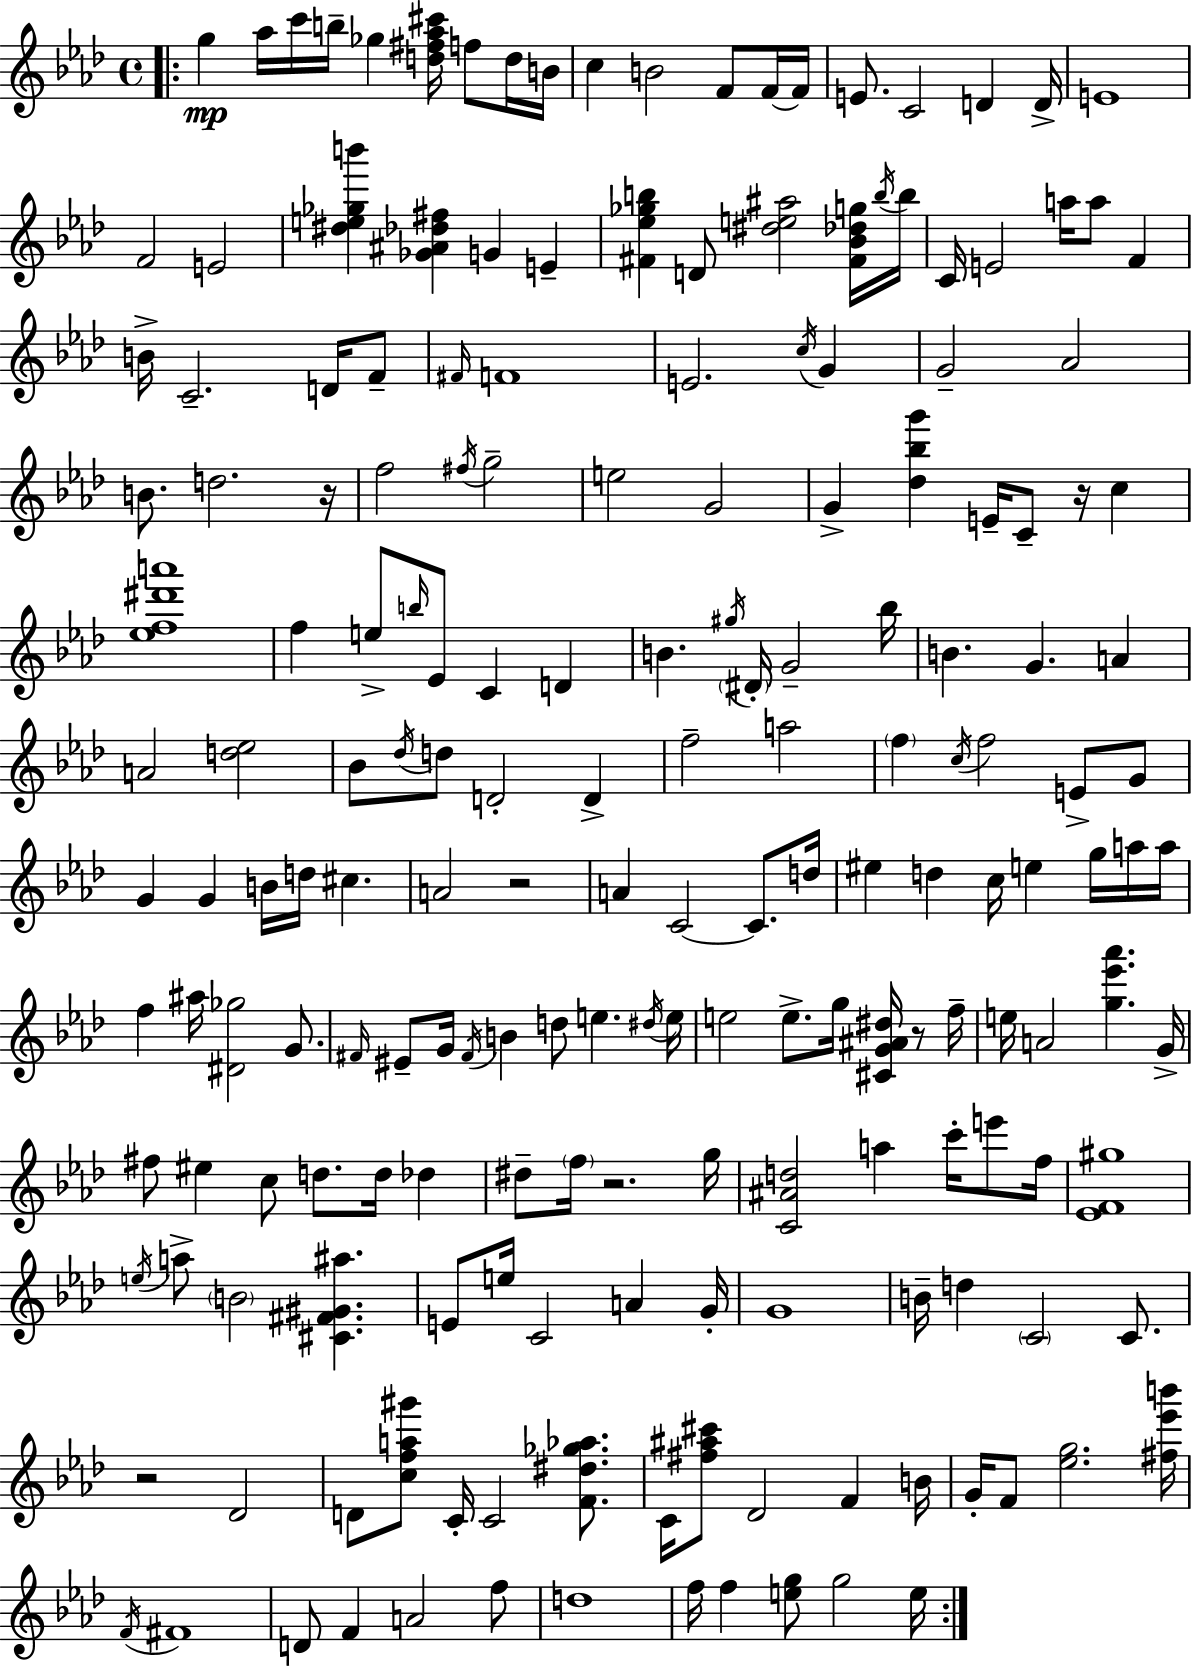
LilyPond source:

{
  \clef treble
  \time 4/4
  \defaultTimeSignature
  \key f \minor
  \repeat volta 2 { \bar ".|:" g''4\mp aes''16 c'''16 b''16-- ges''4 <d'' fis'' aes'' cis'''>16 f''8 d''16 b'16 | c''4 b'2 f'8 f'16~ f'16 | e'8. c'2 d'4 d'16-> | e'1 | \break f'2 e'2 | <dis'' e'' ges'' b'''>4 <ges' ais' des'' fis''>4 g'4 e'4-- | <fis' ees'' ges'' b''>4 d'8 <dis'' e'' ais''>2 <fis' bes' des'' g''>16 \acciaccatura { b''16 } b''16 | c'16 e'2 a''16 a''8 f'4 | \break b'16-> c'2.-- d'16 f'8-- | \grace { fis'16 } f'1 | e'2. \acciaccatura { c''16 } g'4 | g'2-- aes'2 | \break b'8. d''2. r16 | f''2 \acciaccatura { fis''16 } g''2-- | e''2 g'2 | g'4-> <des'' bes'' g'''>4 e'16-- c'8-- r16 c''4 | \break <ees'' f'' dis''' a'''>1 | f''4 e''8-> \grace { b''16 } ees'8 c'4 d'4 | b'4. \acciaccatura { gis''16 } \parenthesize dis'16-. g'2-- bes''16 | b'4. g'4. a'4 | \break a'2 <d'' ees''>2 | bes'8 \acciaccatura { des''16 } d''8 d'2-. d'4-> | f''2-- a''2 | \parenthesize f''4 \acciaccatura { c''16 } f''2 e'8-> g'8 | \break g'4 g'4 b'16 d''16 cis''4. | a'2 r2 | a'4 c'2~ c'8. d''16 | eis''4 d''4 c''16 e''4 g''16 a''16 a''16 | \break f''4 ais''16 <dis' ges''>2 g'8. | \grace { fis'16 } eis'8-- g'16 \acciaccatura { fis'16 } b'4 d''8 e''4. \acciaccatura { dis''16 } e''16 | e''2 e''8.-> g''16 <cis' g' ais' dis''>16 r8 f''16-- | e''16 a'2 <g'' ees''' aes'''>4. g'16-> | \break fis''8 eis''4 c''8 d''8. d''16 des''4 | dis''8-- \parenthesize f''16 r2. g''16 | <c' ais' d''>2 a''4 c'''16-. e'''8 f''16 | <ees' f' gis''>1 | \break \acciaccatura { e''16 } a''8-> \parenthesize b'2 <cis' fis' gis' ais''>4. | e'8 e''16 c'2 a'4 g'16-. | g'1 | b'16-- d''4 \parenthesize c'2 c'8. | \break r2 des'2 | d'8 <c'' f'' a'' gis'''>8 c'16-. c'2 <f' dis'' ges'' aes''>8. | c'16 <fis'' ais'' cis'''>8 des'2 f'4 b'16 | g'16-. f'8 <ees'' g''>2. <fis'' ees''' b'''>16 | \break \acciaccatura { f'16 } fis'1 | d'8 f'4 a'2 f''8 | d''1 | f''16 f''4 <e'' g''>8 g''2 e''16 | \break }
}